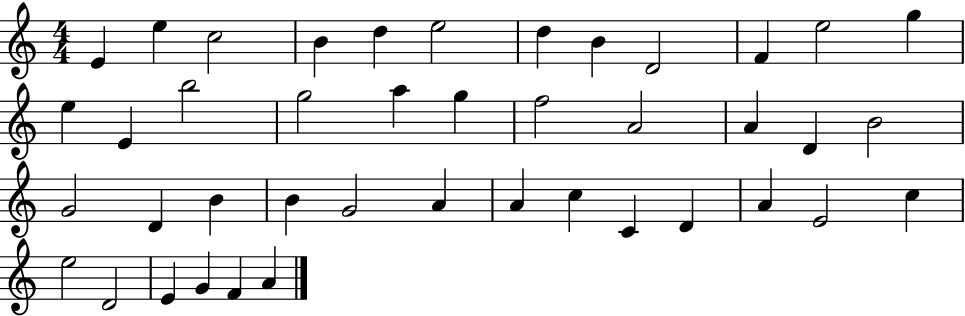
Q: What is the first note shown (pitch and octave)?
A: E4